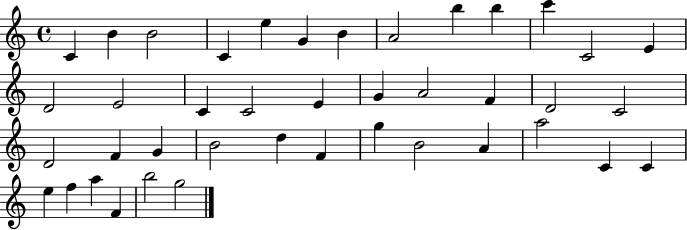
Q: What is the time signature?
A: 4/4